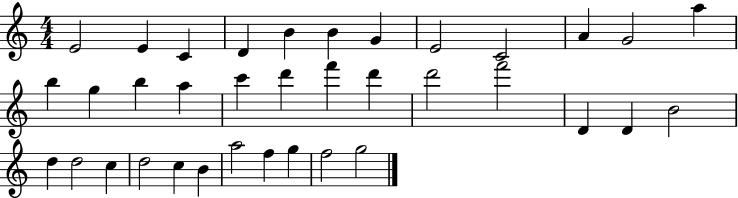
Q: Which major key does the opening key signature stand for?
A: C major